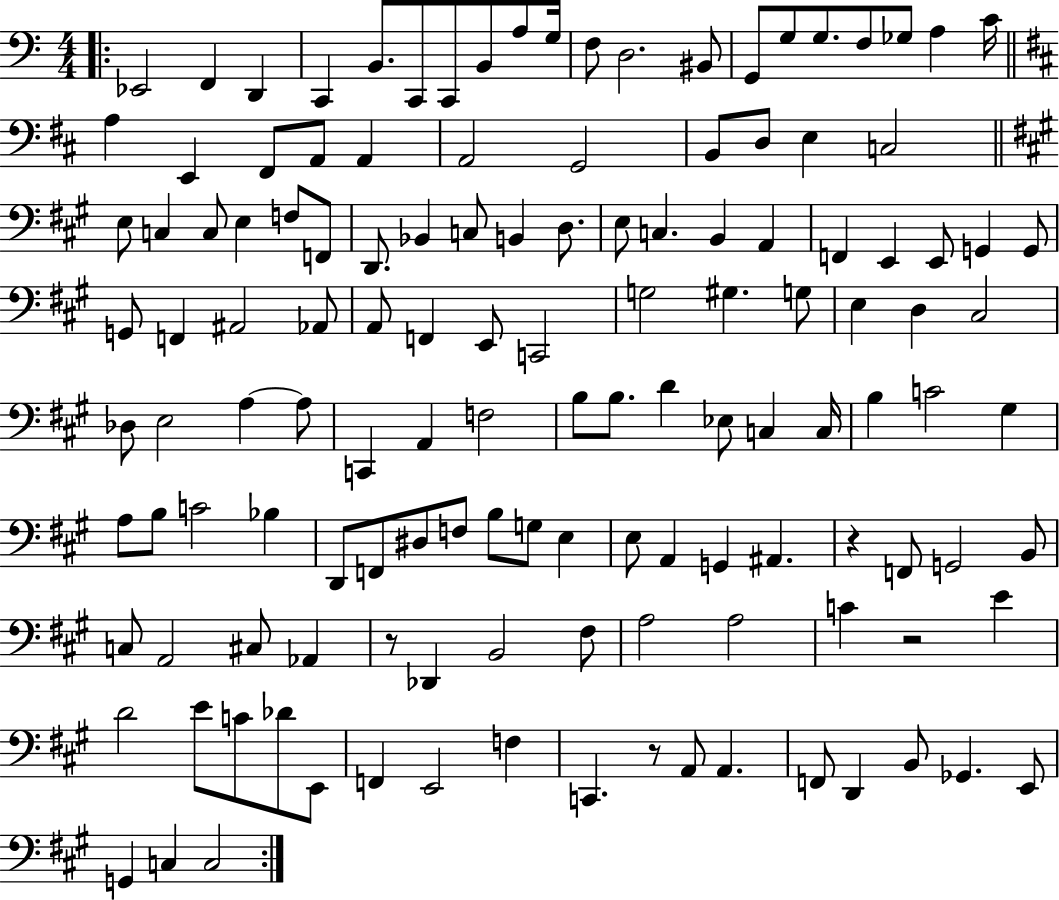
{
  \clef bass
  \numericTimeSignature
  \time 4/4
  \key c \major
  \repeat volta 2 { \bar ".|:" ees,2 f,4 d,4 | c,4 b,8. c,8 c,8 b,8 a8 g16 | f8 d2. bis,8 | g,8 g8 g8. f8 ges8 a4 c'16 | \break \bar "||" \break \key b \minor a4 e,4 fis,8 a,8 a,4 | a,2 g,2 | b,8 d8 e4 c2 | \bar "||" \break \key a \major e8 c4 c8 e4 f8 f,8 | d,8. bes,4 c8 b,4 d8. | e8 c4. b,4 a,4 | f,4 e,4 e,8 g,4 g,8 | \break g,8 f,4 ais,2 aes,8 | a,8 f,4 e,8 c,2 | g2 gis4. g8 | e4 d4 cis2 | \break des8 e2 a4~ a8 | c,4 a,4 f2 | b8 b8. d'4 ees8 c4 c16 | b4 c'2 gis4 | \break a8 b8 c'2 bes4 | d,8 f,8 dis8 f8 b8 g8 e4 | e8 a,4 g,4 ais,4. | r4 f,8 g,2 b,8 | \break c8 a,2 cis8 aes,4 | r8 des,4 b,2 fis8 | a2 a2 | c'4 r2 e'4 | \break d'2 e'8 c'8 des'8 e,8 | f,4 e,2 f4 | c,4. r8 a,8 a,4. | f,8 d,4 b,8 ges,4. e,8 | \break g,4 c4 c2 | }
}